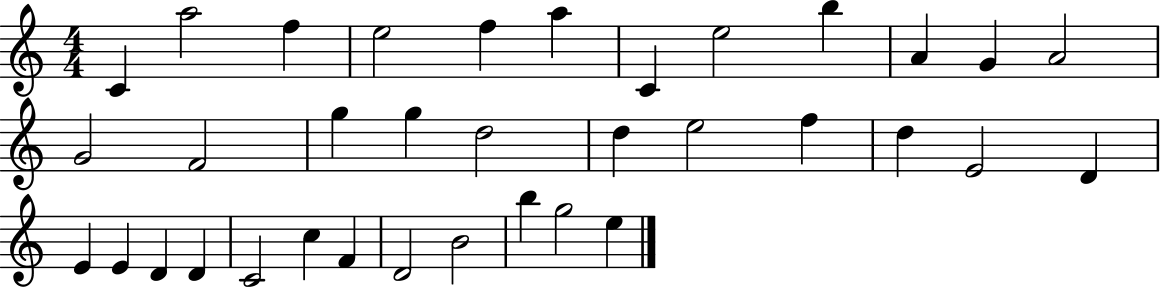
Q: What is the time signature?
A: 4/4